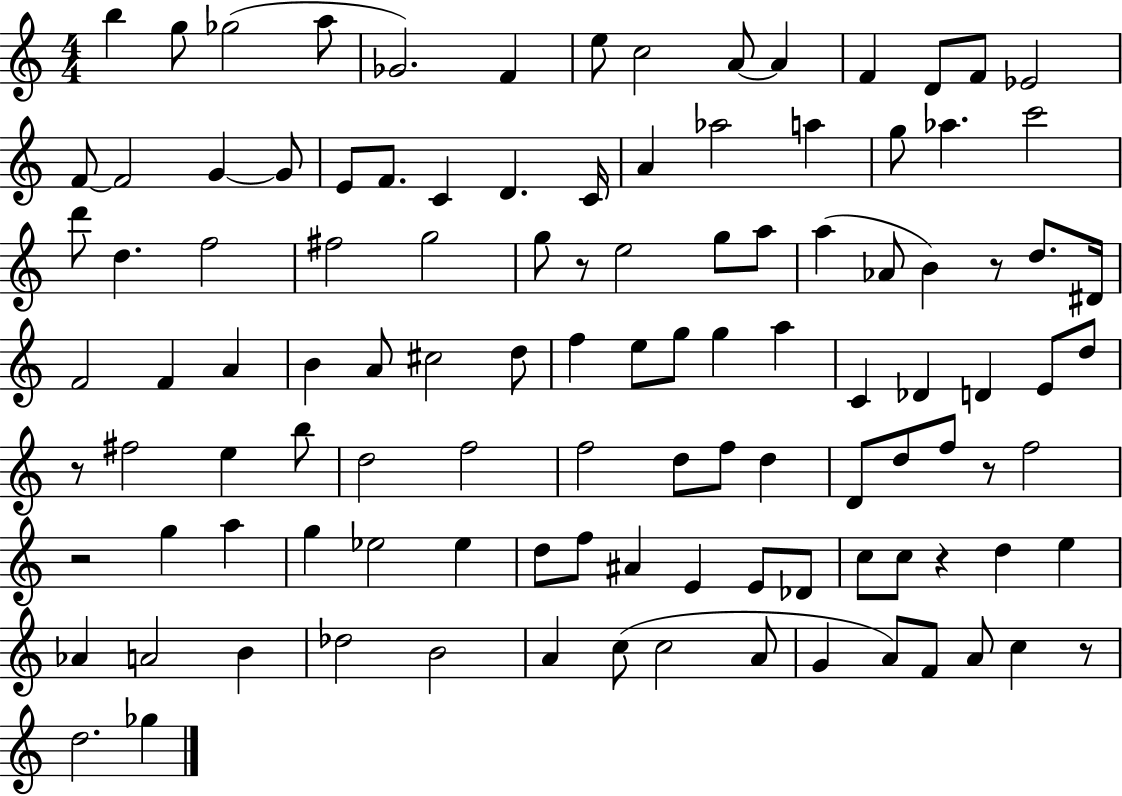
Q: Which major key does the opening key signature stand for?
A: C major